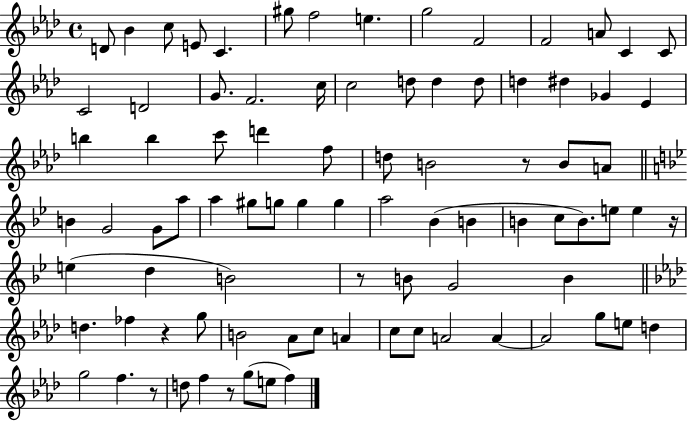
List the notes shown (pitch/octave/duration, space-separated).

D4/e Bb4/q C5/e E4/e C4/q. G#5/e F5/h E5/q. G5/h F4/h F4/h A4/e C4/q C4/e C4/h D4/h G4/e. F4/h. C5/s C5/h D5/e D5/q D5/e D5/q D#5/q Gb4/q Eb4/q B5/q B5/q C6/e D6/q F5/e D5/e B4/h R/e B4/e A4/e B4/q G4/h G4/e A5/e A5/q G#5/e G5/e G5/q G5/q A5/h Bb4/q B4/q B4/q C5/e B4/e. E5/e E5/q R/s E5/q D5/q B4/h R/e B4/e G4/h B4/q D5/q. Fb5/q R/q G5/e B4/h Ab4/e C5/e A4/q C5/e C5/e A4/h A4/q A4/h G5/e E5/e D5/q G5/h F5/q. R/e D5/e F5/q R/e G5/e E5/e F5/q